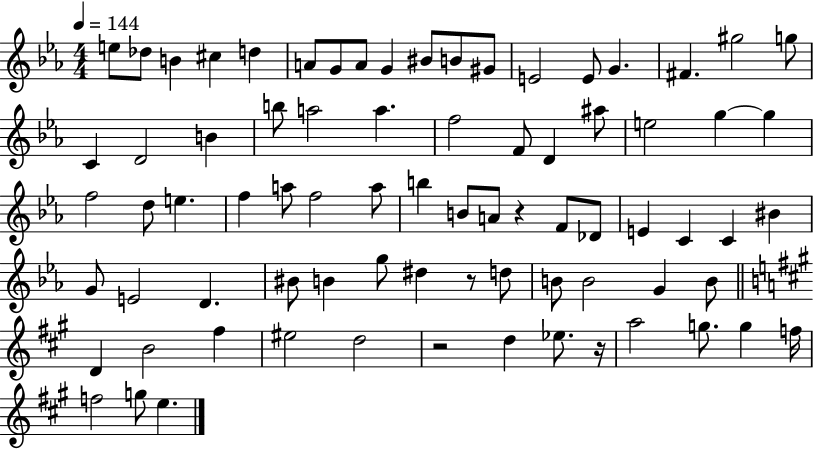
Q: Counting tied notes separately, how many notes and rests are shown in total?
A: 77